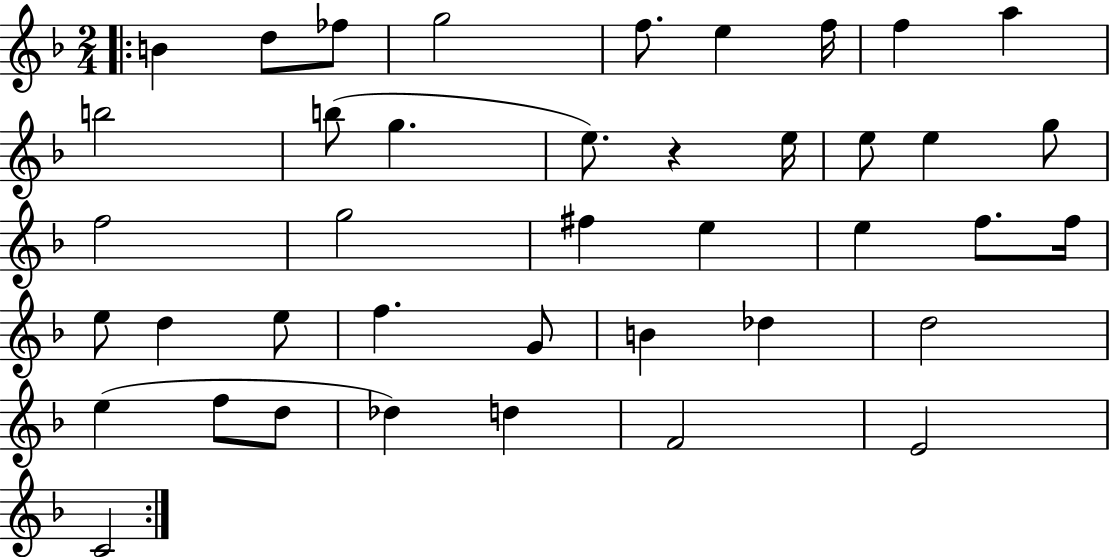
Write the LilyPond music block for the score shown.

{
  \clef treble
  \numericTimeSignature
  \time 2/4
  \key f \major
  \repeat volta 2 { \bar ".|:" b'4 d''8 fes''8 | g''2 | f''8. e''4 f''16 | f''4 a''4 | \break b''2 | b''8( g''4. | e''8.) r4 e''16 | e''8 e''4 g''8 | \break f''2 | g''2 | fis''4 e''4 | e''4 f''8. f''16 | \break e''8 d''4 e''8 | f''4. g'8 | b'4 des''4 | d''2 | \break e''4( f''8 d''8 | des''4) d''4 | f'2 | e'2 | \break c'2 | }
}